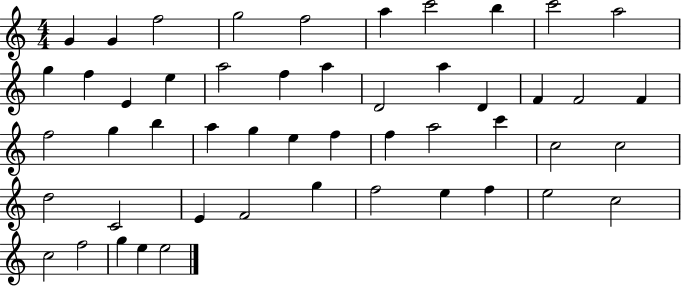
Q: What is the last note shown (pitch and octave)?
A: E5